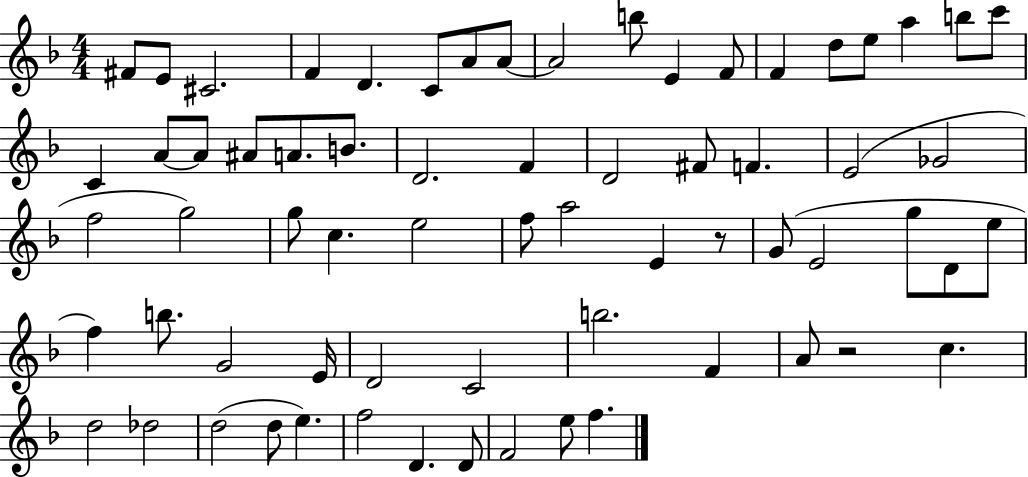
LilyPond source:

{
  \clef treble
  \numericTimeSignature
  \time 4/4
  \key f \major
  fis'8 e'8 cis'2. | f'4 d'4. c'8 a'8 a'8~ | a'2 b''8 e'4 f'8 | f'4 d''8 e''8 a''4 b''8 c'''8 | \break c'4 a'8~ a'8 ais'8 a'8. b'8. | d'2. f'4 | d'2 fis'8 f'4. | e'2( ges'2 | \break f''2 g''2) | g''8 c''4. e''2 | f''8 a''2 e'4 r8 | g'8( e'2 g''8 d'8 e''8 | \break f''4) b''8. g'2 e'16 | d'2 c'2 | b''2. f'4 | a'8 r2 c''4. | \break d''2 des''2 | d''2( d''8 e''4.) | f''2 d'4. d'8 | f'2 e''8 f''4. | \break \bar "|."
}